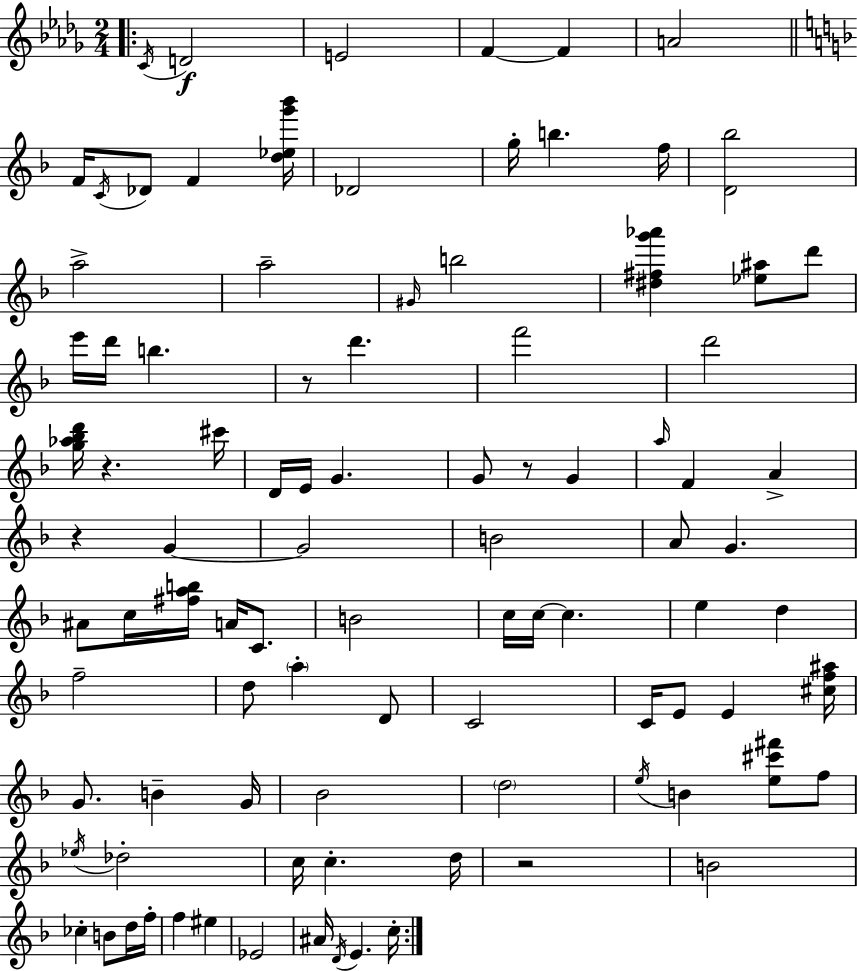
{C4/s} D4/h E4/h F4/q F4/q A4/h F4/s {C4/s} Db4/e F4/q [D5,Eb5,G6,Bb6]/s Db4/h G5/s B5/q. F5/s [D4,Bb5]/h A5/h A5/h {G#4/s} B5/h [D#5,F#5,G6,Ab6]/q [Eb5,A#5]/e D6/e E6/s D6/s B5/q. R/e D6/q. F6/h D6/h [G5,Ab5,Bb5,D6]/s R/q. C#6/s D4/s E4/s G4/q. G4/e R/e G4/q {A5/s} F4/q A4/q R/q G4/q G4/h B4/h A4/e G4/q. A#4/e C5/s [F#5,A5,B5]/s A4/s C4/e. B4/h C5/s C5/s C5/q. E5/q D5/q F5/h D5/e A5/q D4/e C4/h C4/s E4/e E4/q [C#5,F5,A#5]/s G4/e. B4/q G4/s Bb4/h D5/h {E5/s} B4/q [E5,C#6,F#6]/e F5/e {Eb5/s} Db5/h C5/s C5/q. D5/s R/h B4/h Cb5/q B4/e D5/s F5/s F5/q E#5/q Eb4/h A#4/s {D4/s} E4/q. C5/s